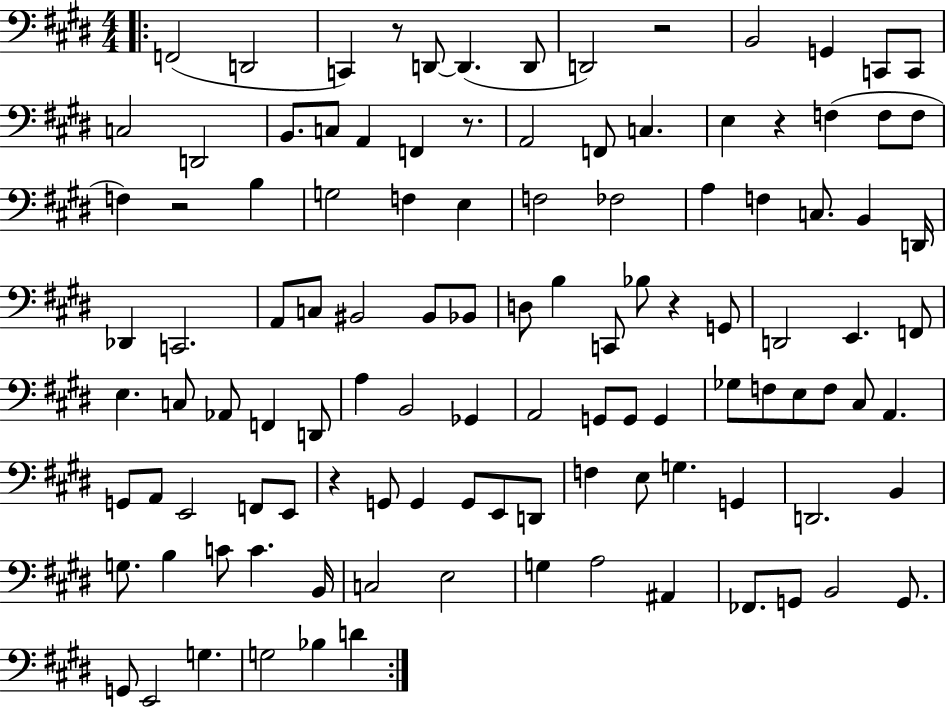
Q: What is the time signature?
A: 4/4